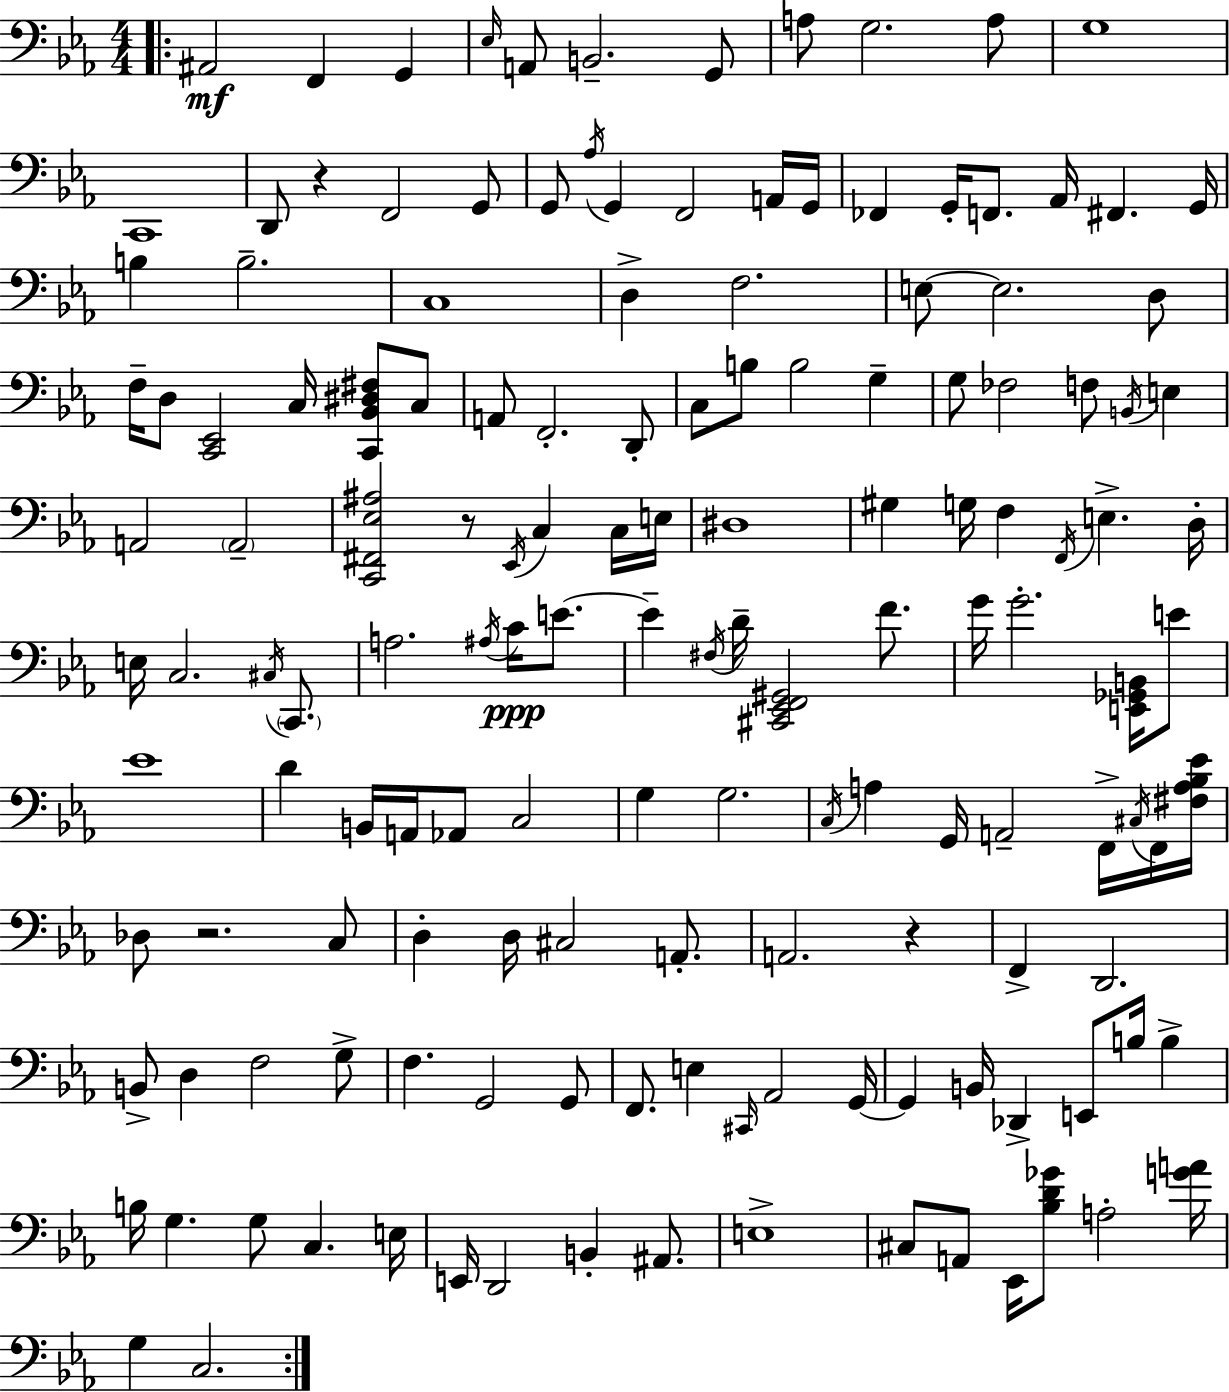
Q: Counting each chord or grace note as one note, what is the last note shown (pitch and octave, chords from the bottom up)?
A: C3